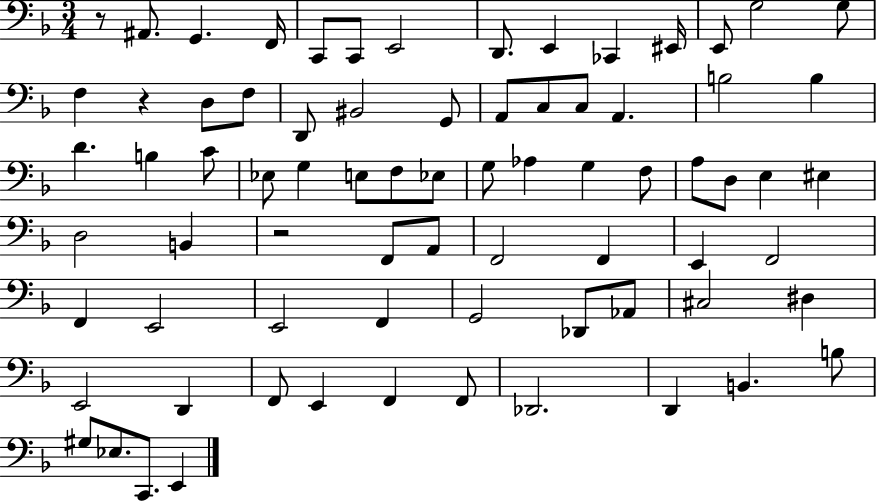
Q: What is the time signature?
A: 3/4